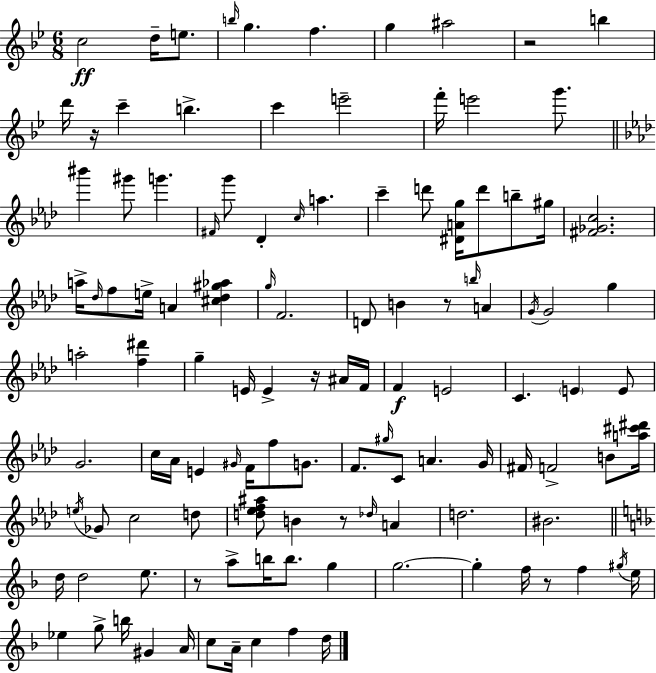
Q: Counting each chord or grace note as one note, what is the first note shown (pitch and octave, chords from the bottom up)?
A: C5